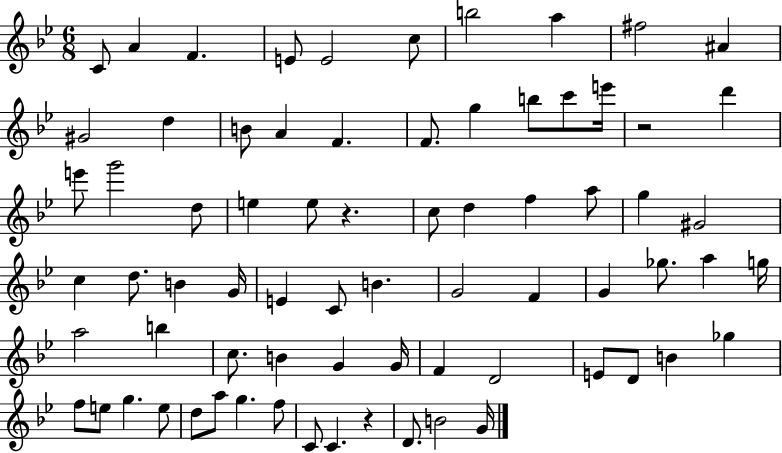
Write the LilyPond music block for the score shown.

{
  \clef treble
  \numericTimeSignature
  \time 6/8
  \key bes \major
  c'8 a'4 f'4. | e'8 e'2 c''8 | b''2 a''4 | fis''2 ais'4 | \break gis'2 d''4 | b'8 a'4 f'4. | f'8. g''4 b''8 c'''8 e'''16 | r2 d'''4 | \break e'''8 g'''2 d''8 | e''4 e''8 r4. | c''8 d''4 f''4 a''8 | g''4 gis'2 | \break c''4 d''8. b'4 g'16 | e'4 c'8 b'4. | g'2 f'4 | g'4 ges''8. a''4 g''16 | \break a''2 b''4 | c''8. b'4 g'4 g'16 | f'4 d'2 | e'8 d'8 b'4 ges''4 | \break f''8 e''8 g''4. e''8 | d''8 a''8 g''4. f''8 | c'8 c'4. r4 | d'8. b'2 g'16 | \break \bar "|."
}